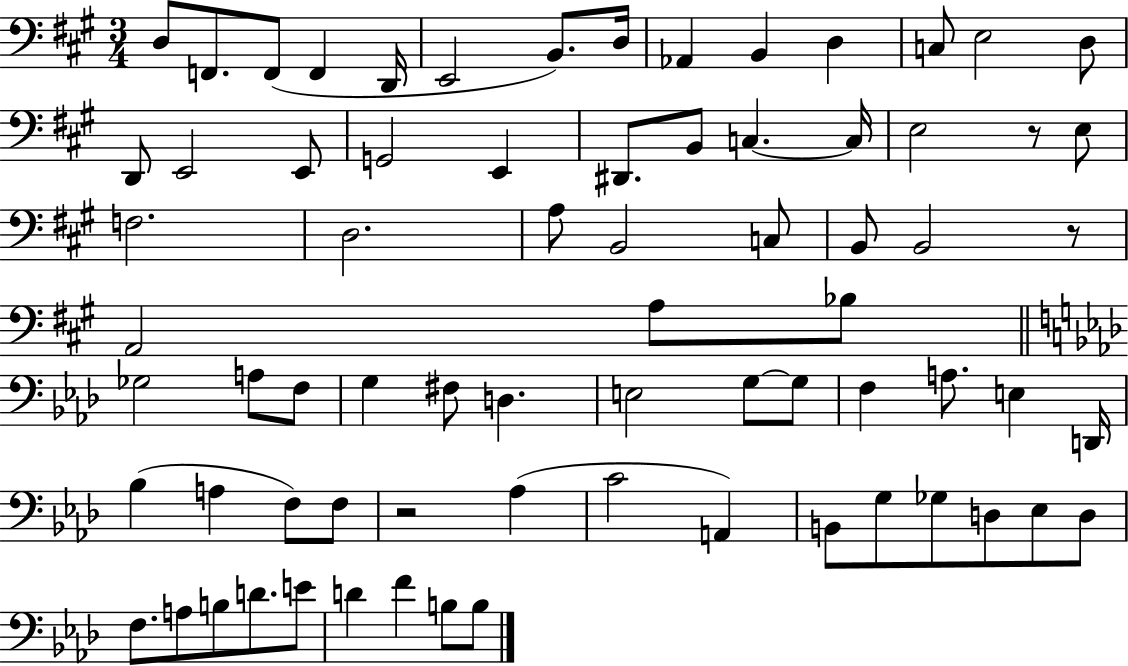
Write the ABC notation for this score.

X:1
T:
M:3/4
L:1/8
K:A clef=bass
D, =F,,3/2 (=F,, =F,,2 D,,/2 | E,,4 B,,3/2) D,/2 | _A,,2 B,,2 D,2 | =C, E,4 D, |
D,, E,,4 E,, | =G,,4 E,,2 | ^D,,3/2 B,, =C,3- =C,/2 | E,4 z E, |
=F,6 | D,6 | A, B,,4 =C, | B,, B,,4 z |
A,,4 A, _B, ||
K:Ab clef=bass
_G,4 =A, F, | G,2 ^F, =D,3 | =E,4 G,- G, | F,2 =A,3/2 =E,2 =D,,/2 |
(B,2 =A,2 F,) F, | z4 (A,2 | C4 =A,,2) | =B,, G, _G, =D, E, =D, |
F,3/2 =A, =B, =D3/2 =E | =D2 F2 =B, =B, |]